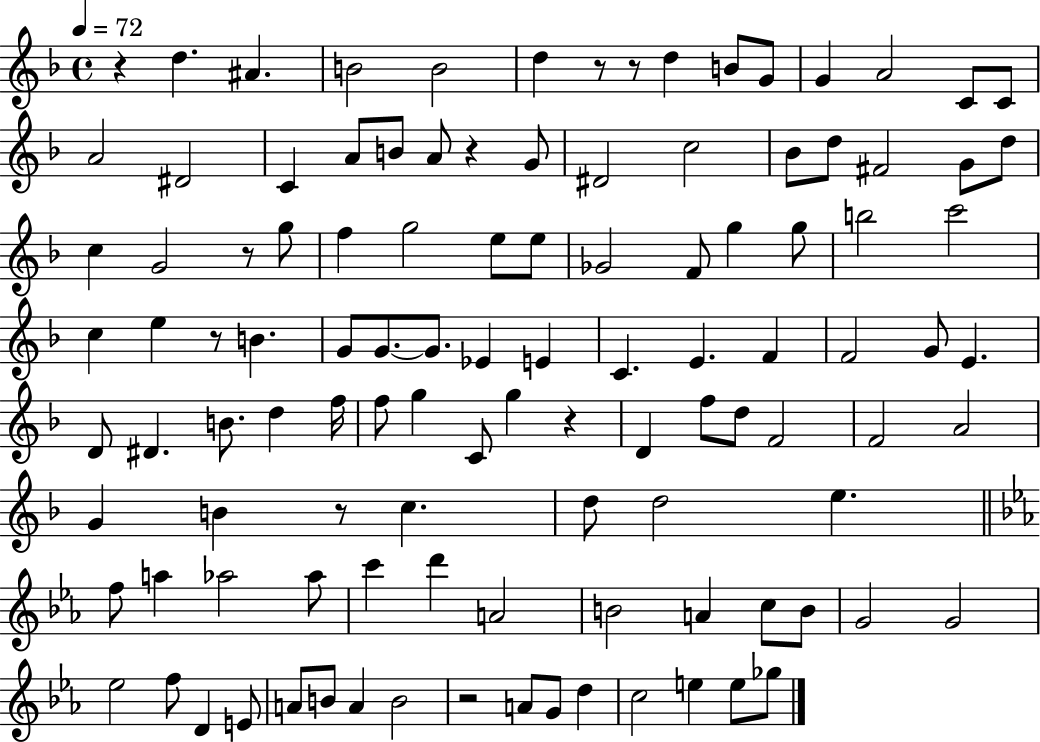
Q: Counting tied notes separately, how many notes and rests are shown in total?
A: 111